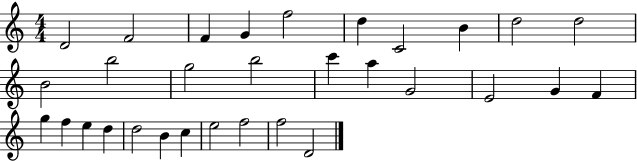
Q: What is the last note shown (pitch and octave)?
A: D4